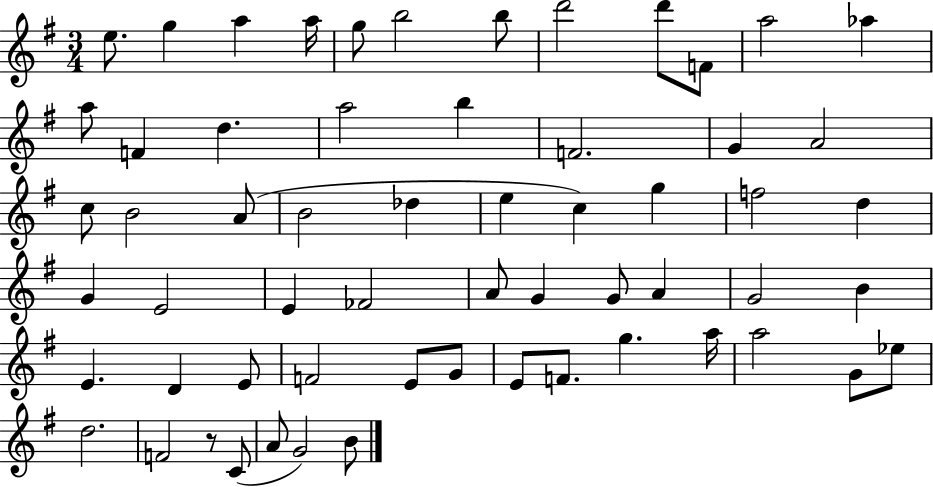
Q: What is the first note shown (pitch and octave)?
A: E5